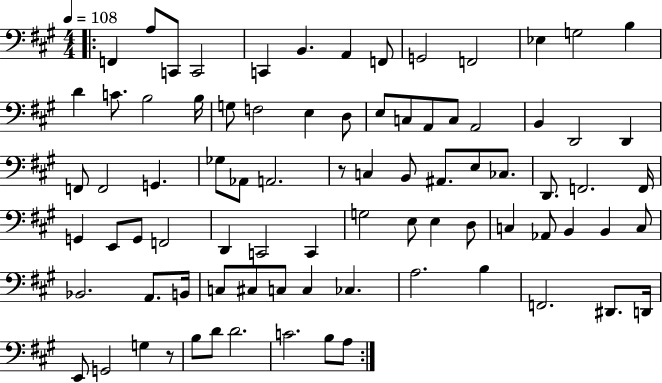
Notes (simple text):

F2/q A3/e C2/e C2/h C2/q B2/q. A2/q F2/e G2/h F2/h Eb3/q G3/h B3/q D4/q C4/e. B3/h B3/s G3/e F3/h E3/q D3/e E3/e C3/e A2/e C3/e A2/h B2/q D2/h D2/q F2/e F2/h G2/q. Gb3/e Ab2/e A2/h. R/e C3/q B2/e A#2/e. E3/e Cb3/e. D2/e. F2/h. F2/s G2/q E2/e G2/e F2/h D2/q C2/h C2/q G3/h E3/e E3/q D3/e C3/q Ab2/e B2/q B2/q C3/e Bb2/h. A2/e. B2/s C3/e C#3/e C3/e C3/q Cb3/q. A3/h. B3/q F2/h. D#2/e. D2/s E2/e G2/h G3/q R/e B3/e D4/e D4/h. C4/h. B3/e A3/e